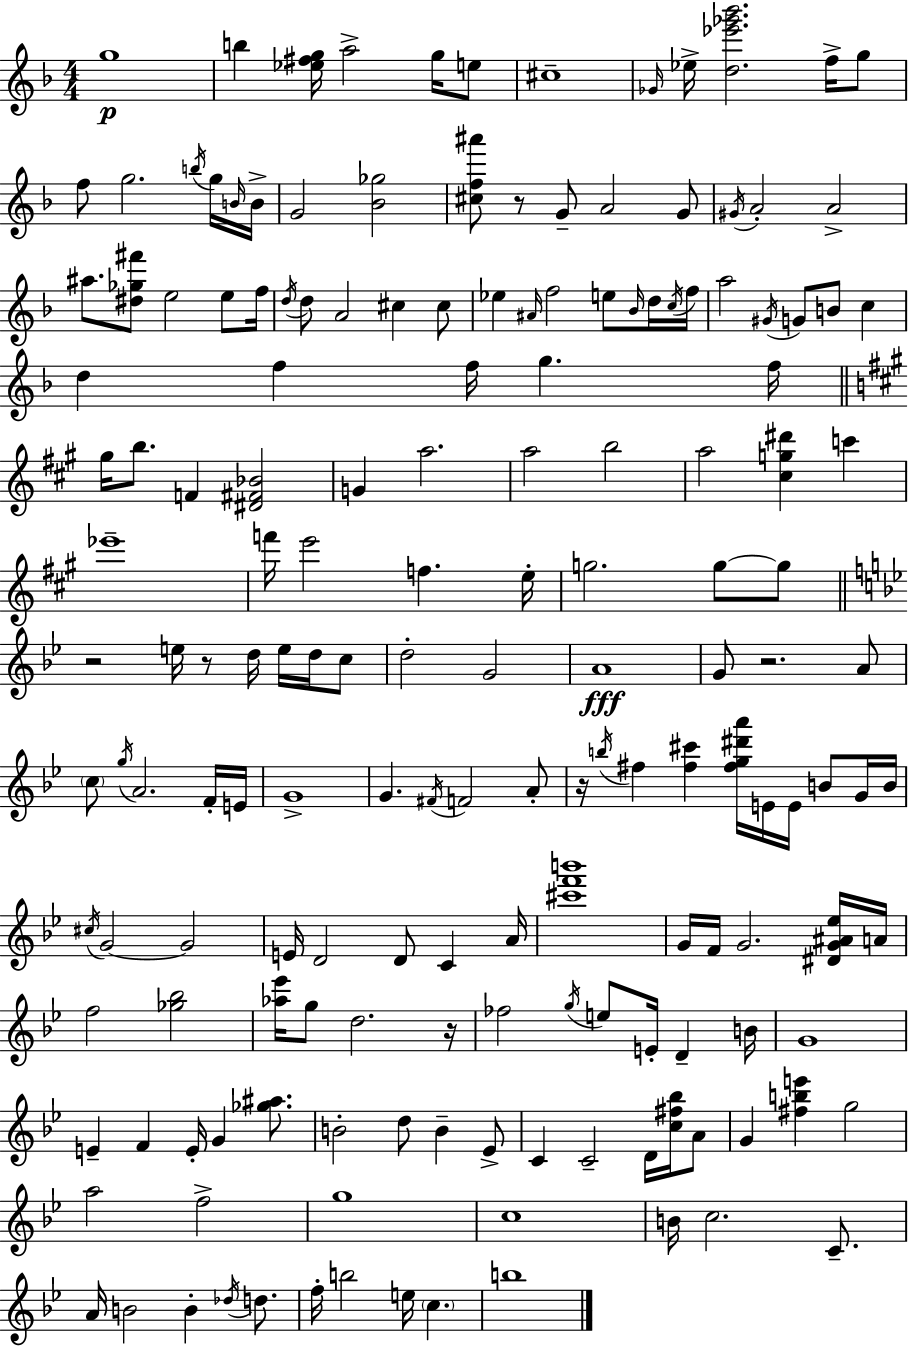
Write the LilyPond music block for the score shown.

{
  \clef treble
  \numericTimeSignature
  \time 4/4
  \key d \minor
  g''1\p | b''4 <ees'' fis'' g''>16 a''2-> g''16 e''8 | cis''1-- | \grace { ges'16 } ees''16-> <d'' ees''' ges''' bes'''>2. f''16-> g''8 | \break f''8 g''2. \acciaccatura { b''16 } g''16 \grace { b'16 } b'16-> | g'2 <bes' ges''>2 | <cis'' f'' ais'''>8 r8 g'8-- a'2 g'8 | \acciaccatura { gis'16 } a'2-. a'2-> | \break ais''8. <dis'' ges'' fis'''>8 e''2 e''8 f''16 | \acciaccatura { d''16 } d''8 a'2 cis''4 cis''8 | ees''4 \grace { ais'16 } f''2 e''8 \grace { bes'16 } d''16 \acciaccatura { c''16 } f''16 | a''2 \acciaccatura { gis'16 } g'8 b'8 c''4 | \break d''4 f''4 f''16 g''4. f''16 | \bar "||" \break \key a \major gis''16 b''8. f'4 <dis' fis' bes'>2 | g'4 a''2. | a''2 b''2 | a''2 <cis'' g'' dis'''>4 c'''4 | \break ees'''1-- | f'''16 e'''2 f''4. e''16-. | g''2. g''8~ g''8 | \bar "||" \break \key bes \major r2 e''16 r8 d''16 e''16 d''16 c''8 | d''2-. g'2 | a'1\fff | g'8 r2. a'8 | \break \parenthesize c''8 \acciaccatura { g''16 } a'2. f'16-. e'16 | g'1-> | g'4. \acciaccatura { fis'16 } f'2 a'8-. | r16 \acciaccatura { b''16 } fis''4 <fis'' cis'''>4 <fis'' g'' dis''' a'''>16 e'16 e'16 b'8 g'16 b'16 | \break \acciaccatura { cis''16 } g'2~ g'2 | e'16 d'2 d'8 c'4 a'16 | <cis''' f''' b'''>1 | g'16 f'16 g'2. <dis' g' ais' ees''>16 a'16 | \break f''2 <ges'' bes''>2 | <aes'' ees'''>16 g''8 d''2. r16 | fes''2 \acciaccatura { g''16 } e''8 e'16-. d'4-- b'16 | g'1 | \break e'4-- f'4 e'16-. g'4 <ges'' ais''>8. | b'2-. d''8 b'4-- ees'8-> | c'4 c'2-- d'16 <c'' fis'' bes''>16 a'8 | g'4 <fis'' b'' e'''>4 g''2 | \break a''2 f''2-> | g''1 | c''1 | b'16 c''2. c'8.-- | \break a'16 b'2 b'4-. \acciaccatura { des''16 } d''8. | f''16-. b''2 e''16 \parenthesize c''4. | b''1 | \bar "|."
}